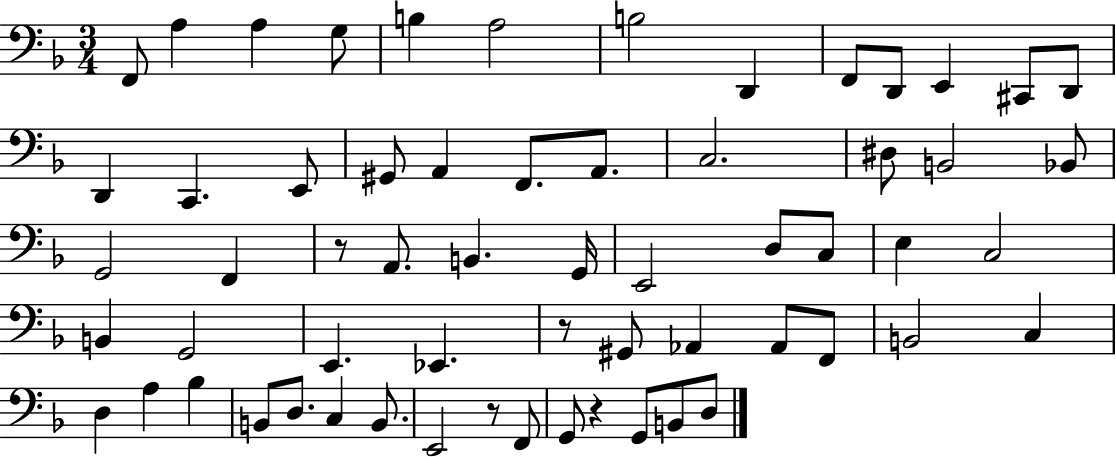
F2/e A3/q A3/q G3/e B3/q A3/h B3/h D2/q F2/e D2/e E2/q C#2/e D2/e D2/q C2/q. E2/e G#2/e A2/q F2/e. A2/e. C3/h. D#3/e B2/h Bb2/e G2/h F2/q R/e A2/e. B2/q. G2/s E2/h D3/e C3/e E3/q C3/h B2/q G2/h E2/q. Eb2/q. R/e G#2/e Ab2/q Ab2/e F2/e B2/h C3/q D3/q A3/q Bb3/q B2/e D3/e. C3/q B2/e. E2/h R/e F2/e G2/e R/q G2/e B2/e D3/e